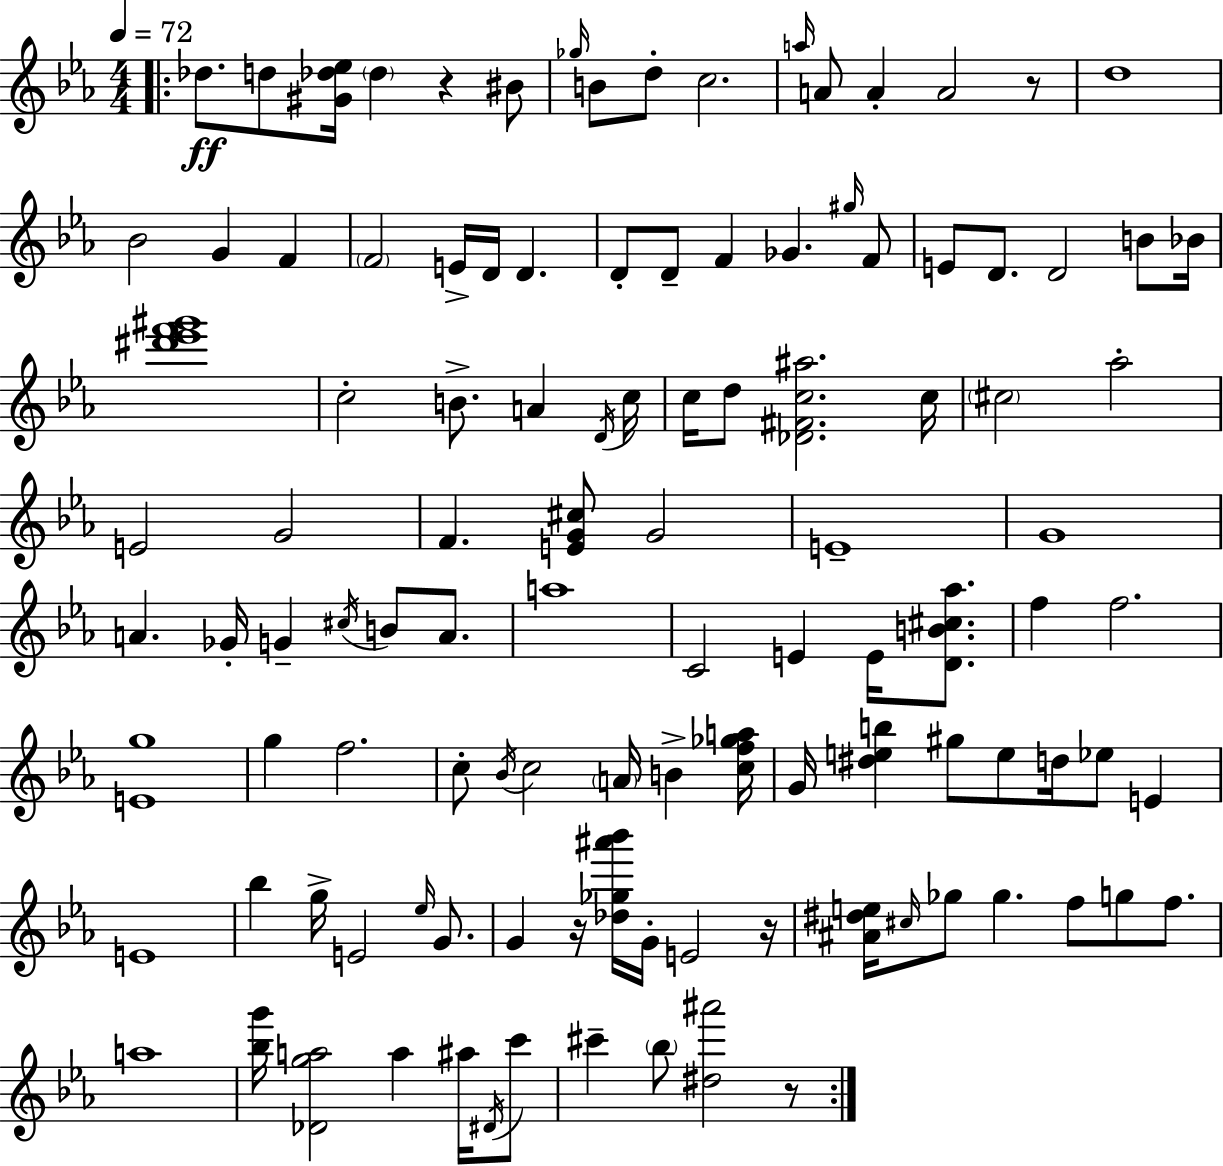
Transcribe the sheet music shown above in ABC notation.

X:1
T:
M:4/4
L:1/8
Q:1/4=72
K:Cm
|: !ff!_d3/2 =d [^G_de]/2 _d2 z2 ^B | {_g/2} =B .d c6 | {=a/2} =A .=A2 =A4 z | d8 |
B4 G2 F2 | F4 !accent!=E/2 D/2 D3 | .D !tenuto!D F2 _G3 {^g/2} F | =E D3/2 D4 =B _B/2 |
[^d'e'f'^g']8 | .c4 !accent!=B3/2 =A2 {/D/2} c/2 | c/2 d [_D^Fc^a]6 c/2 | ^c4 .a4 |
=E4 G4 | F3 [=EG^c] G4 | !tenuto!=E8 | G8 |
=A3 ._G/2 !tenuto!=G2 {/^c/2} =B =A3/2 | =a8 | C4 =E2 =E/2 [D=B^ca]3/2 | f2 f6 |
[=Eg]8 | g2 f6 | .c {/B/2} c4 =A/2 !accent!=B2 [cf_g=a]/2 | G/2 [^d=e=b]2 ^g =e =d/2 _e =E2 |
=E8 | b2 !accent!g/2 =E4 {_e/2} G3/2 | G2 z/2 [_d_g^a'b']/2 .=G/2 =E4 z/2 | [^A^d=e]/2 {^c/2} _g _g3 f =g f3/2 |
=a8 | [bg']/2 [_Dg=a]4 =a2 ^a/2 {/^D/2} c' | !tenuto!^c'2 b [^d^a']4 z :|